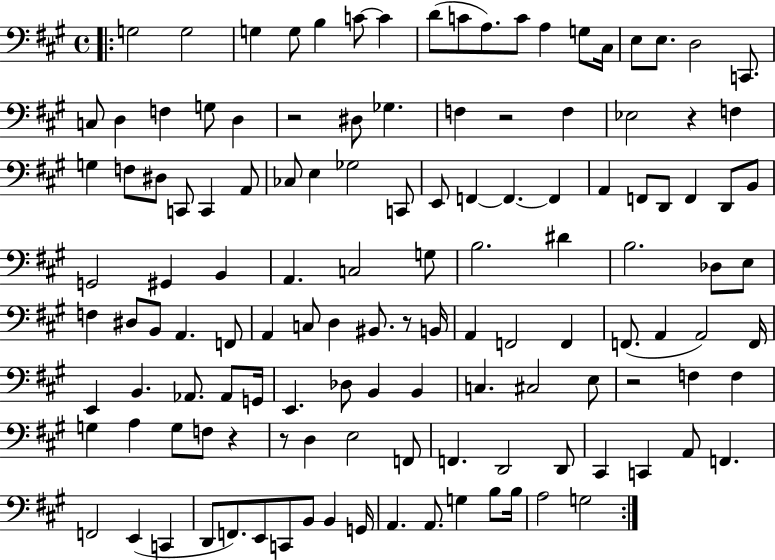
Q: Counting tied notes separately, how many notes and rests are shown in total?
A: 129